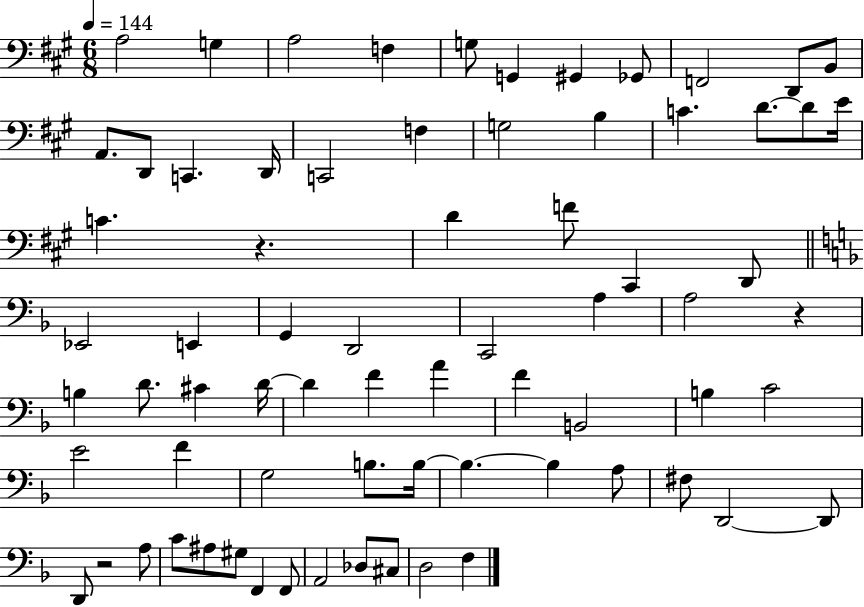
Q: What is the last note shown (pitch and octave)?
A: F3